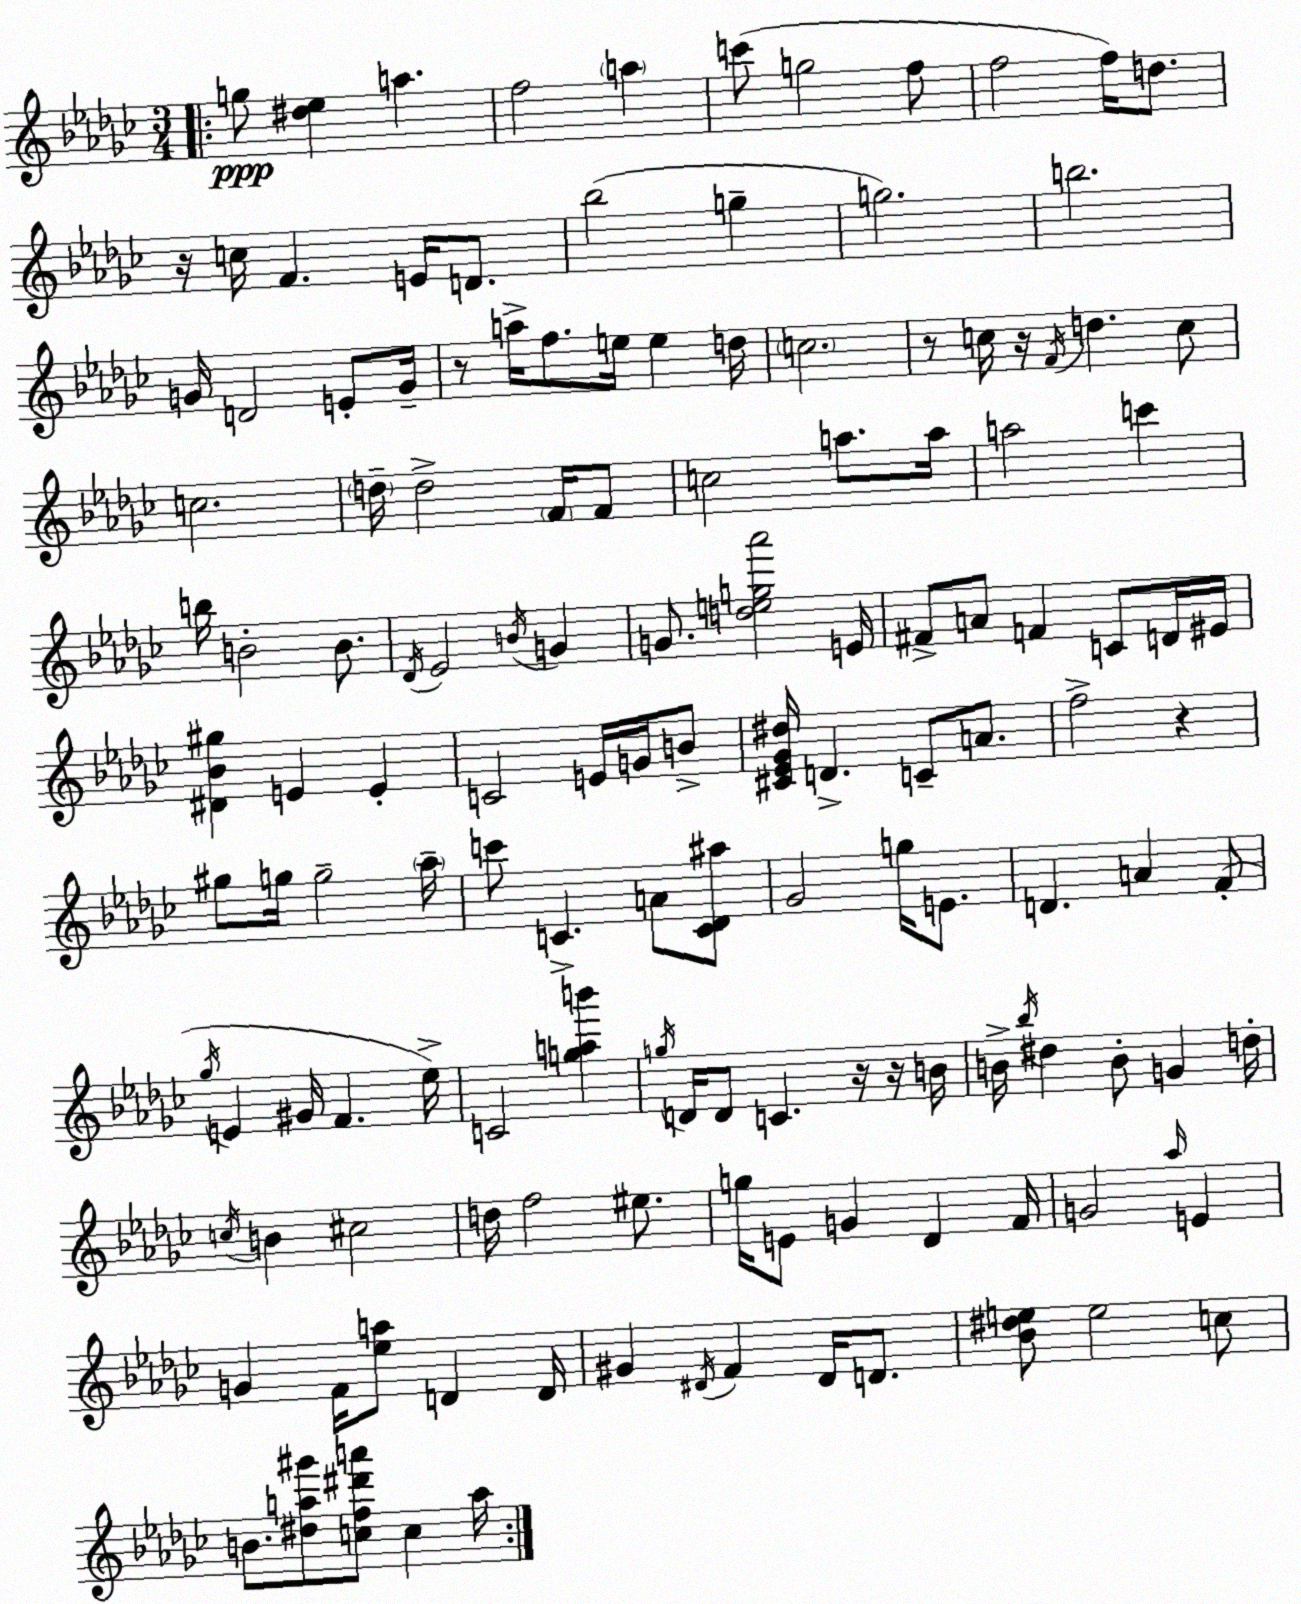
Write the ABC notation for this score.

X:1
T:
M:3/4
L:1/8
K:Ebm
|: !ppp!=g [^de]2 =a3 | f4 =a2 | (=c' =g4 f | f4 f/2) =d3/2 |
z/2 =c/2 F3 =E/2 =D3/2 | (b4 !tenuto!=g2 | =g6) | =b6 |
=G/2 =D4 .=E !tenuto!=G/2 | z !accent!=a/2 f3/2 =e/2 =e2 =d/2 | =c6 | z =c/2 z/2 {/F/2} =d3 =c |
=c6 | !tenuto!=d/2 !accent!=d4 F/2 F | =c4 =a3/2 =a/2 | =a4 =c'2 |
=b/2 .=B4 =B3/2 | {/D/2} E4 {/=B/2} =G2 | =G3/2 [=d=e=ga']4 =E/2 | !accent!^F =A =F2 =C =D/2 ^E/2 |
[^DB^g]2 =E2 .=E2 | =C4 =E/2 =G/2 !accent!=B | [^CEG^d]/2 !accent!=D3 !tenuto!=C =A3/2 | !accent!f4 z2 |
^g =g/2 !tenuto!=g4 !tenuto!a/2 | =c' !accent!=C3 =A [=CD^a] | G4 =g/2 =E3/2 | =D3 =A2 (.F |
{/g/2} =E2 ^G/2 F3 !accent!_e/2) | =C4 [=g=a=b']2 | {/=g/2} =D/2 =D =C3 z/2 z/2 =B/2 | !accent!=B/2 {/_b/2} ^d2 .=B =G2 .=d/2 |
{/=c/2} =B2 ^c4 | =d/2 f4 ^e3/2 | =g/2 =E =G2 D2 F/2 | =G4 {a/2} =E2 |
=G2 F/2 [e=a] =D2 =D/2 | ^G2 {/^D/2} F2 ^D/2 =D3/2 | [B^d=e] =e4 =c | =B3/2 [^d=a^g'] [=cf^d'=a'] =c2 =a/2 :|